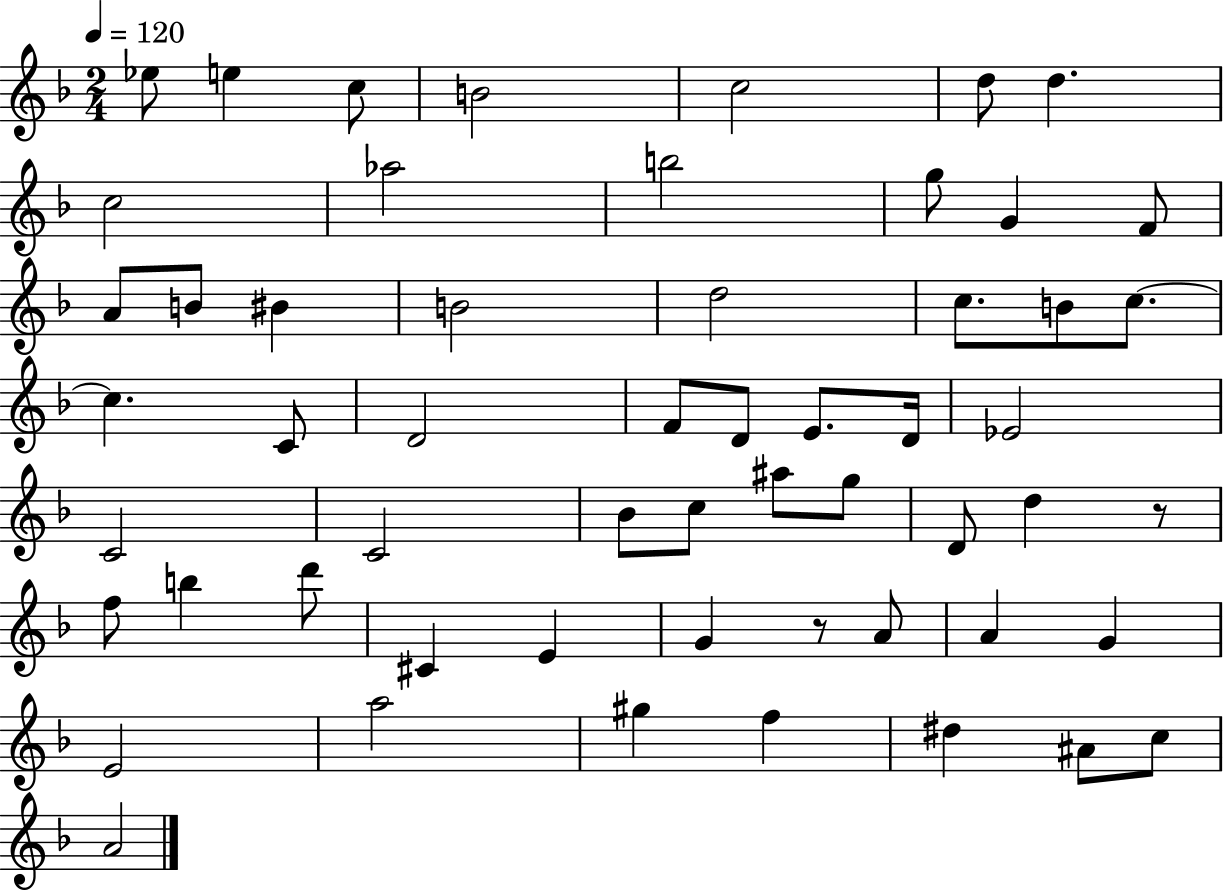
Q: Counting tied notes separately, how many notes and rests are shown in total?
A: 56